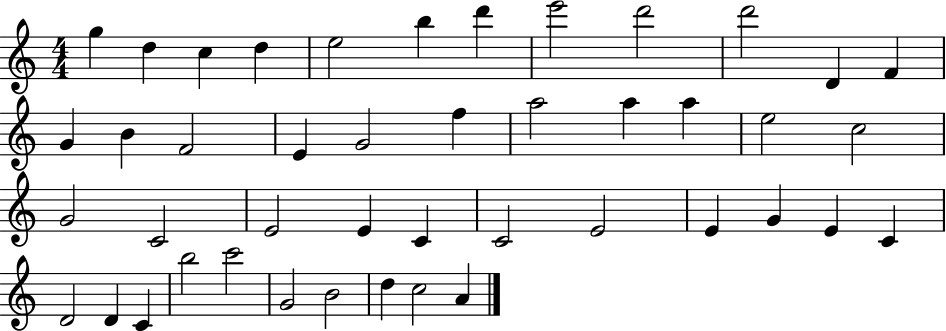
G5/q D5/q C5/q D5/q E5/h B5/q D6/q E6/h D6/h D6/h D4/q F4/q G4/q B4/q F4/h E4/q G4/h F5/q A5/h A5/q A5/q E5/h C5/h G4/h C4/h E4/h E4/q C4/q C4/h E4/h E4/q G4/q E4/q C4/q D4/h D4/q C4/q B5/h C6/h G4/h B4/h D5/q C5/h A4/q